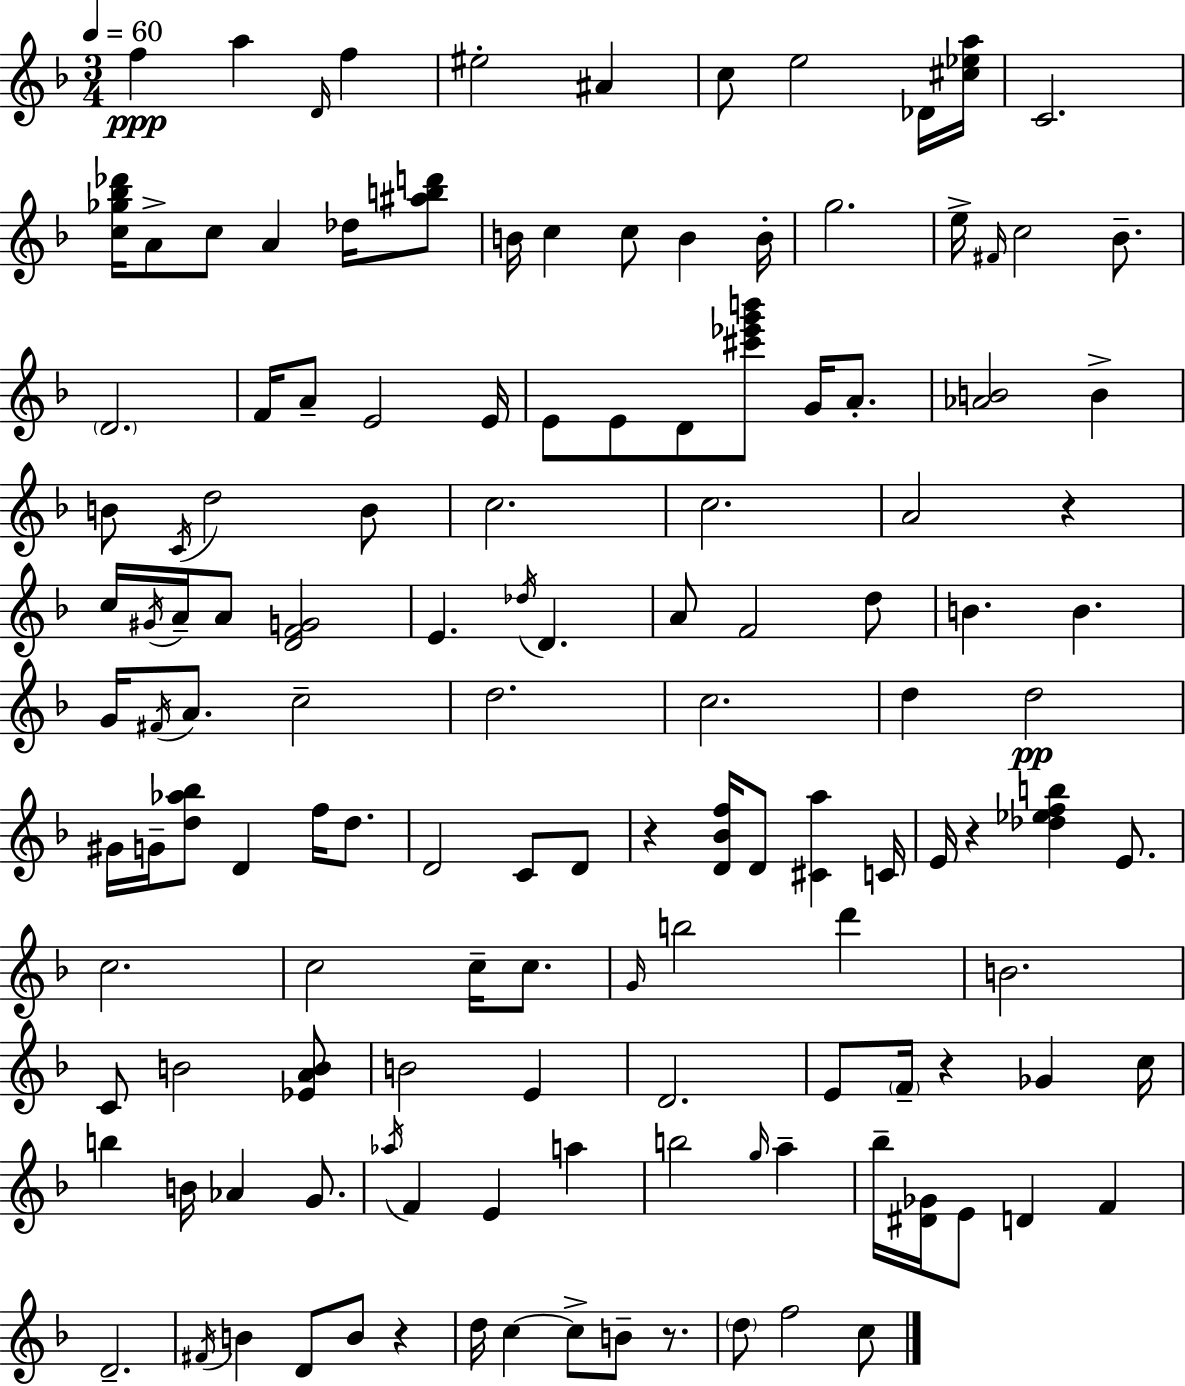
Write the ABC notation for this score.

X:1
T:
M:3/4
L:1/8
Q:1/4=60
K:Dm
!ppp!f2 a2 {D/2} f2 | .^e4 ^A2 | c e4 _D/2 [^c_ea]/2 | C6 |
[c_gb_d']/2 !accent!A c A2 _d/2 [^a=b=d'] | =B/2 c2 c =B2 .=B/2 | g6 | !accent!e/2 {^F/2} c4 !tenuto!B3/2 |
D6 | F/2 !tenuto!A E4 E/2 | E E D [^c'_e'g'=b'] G/2 .A3/2 | [_A=B]4 !accent!=B2 |
=B {/C/2} d4 =B | c6 | c6 | A4 z2 |
c/2 {/^G/2} !tenuto!A/2 A [DF=G]4 | E3 {/_d/2} =D3 | A F4 d | =B3 =B3 |
G/2 {/^F/2} A3/2 !tenuto!c4 | d6 | c6 | d2 !pp!d4 |
^G/2 !tenuto!=G/2 [d_ab] D2 f/2 d3/2 | D4 C D | z2 [DBf]/2 D [^Ca]2 =C/2 | E/2 z2 [_d_ef=b]2 =E3/2 |
c6 | c4 !tenuto!c/2 c3/2 | {G/2} =b4 d'2 | =B6 |
C =B4 [_EA=B] | =B4 E2 | D6 | E !tenuto!F/2 z2 _G2 c/2 |
=b2 =B/2 _A2 G3/2 | {/_a/2} F2 E2 =a2 | =b4 {g/2} !tenuto!a2 | !tenuto!b/2 [^D_G]/2 E =D2 F2 |
!tenuto!D6 | {/^F/2} =B2 D =B z2 | d/2 c2- !accent!c !tenuto!=B z3/2 | d f4 c |]